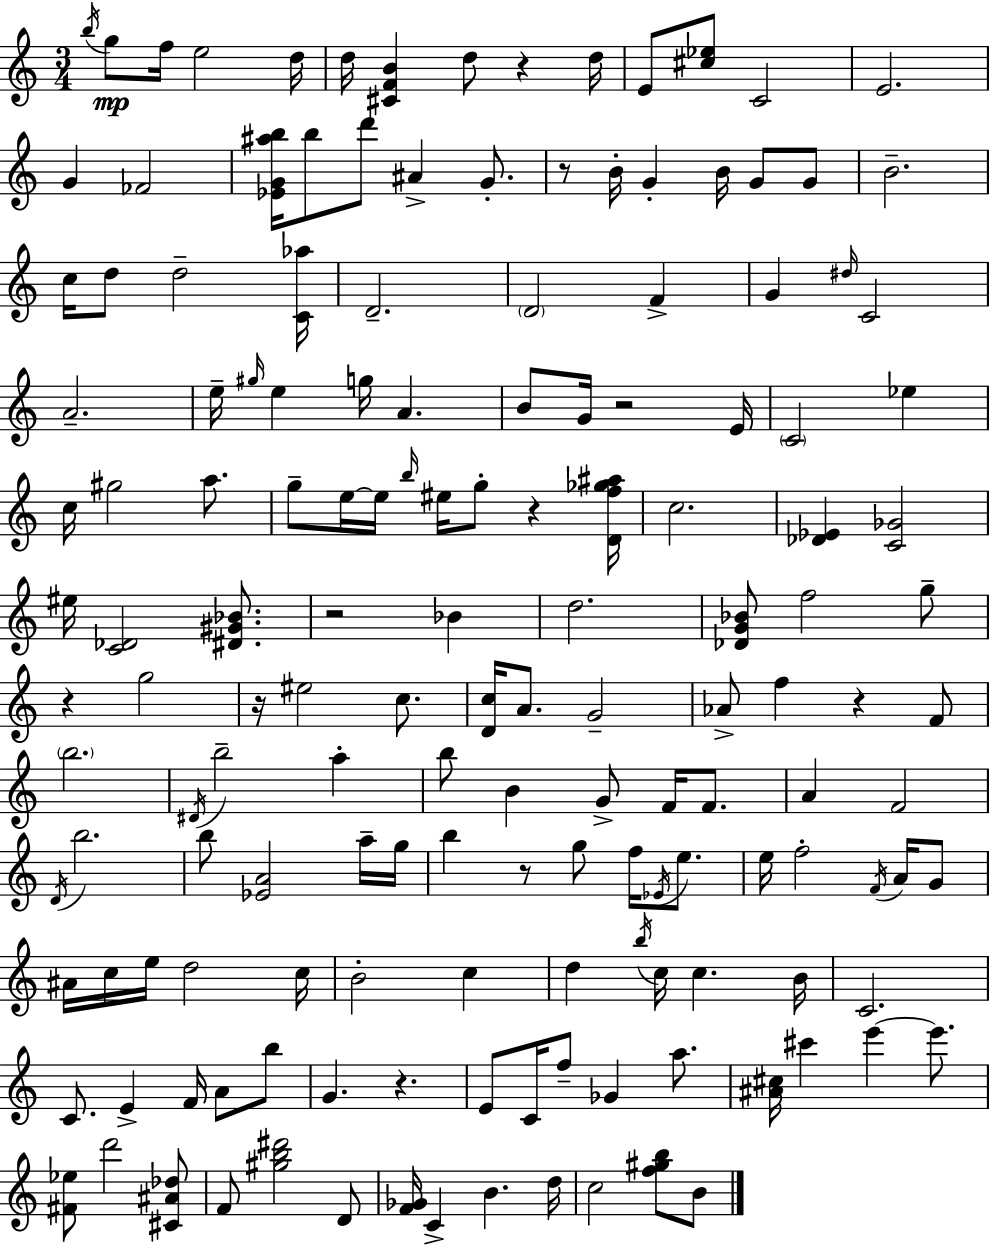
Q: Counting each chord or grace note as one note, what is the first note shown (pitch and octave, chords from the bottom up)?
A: B5